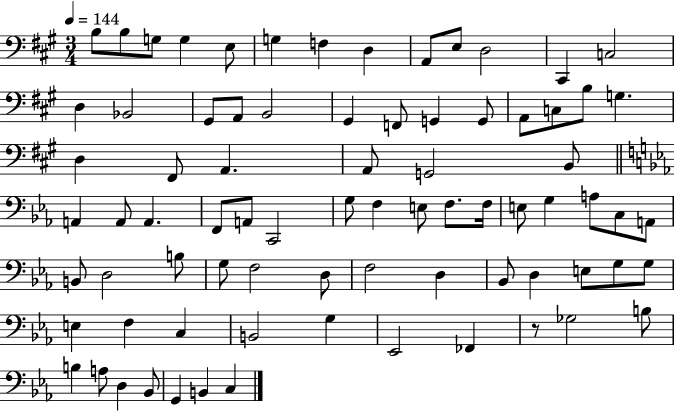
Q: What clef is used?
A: bass